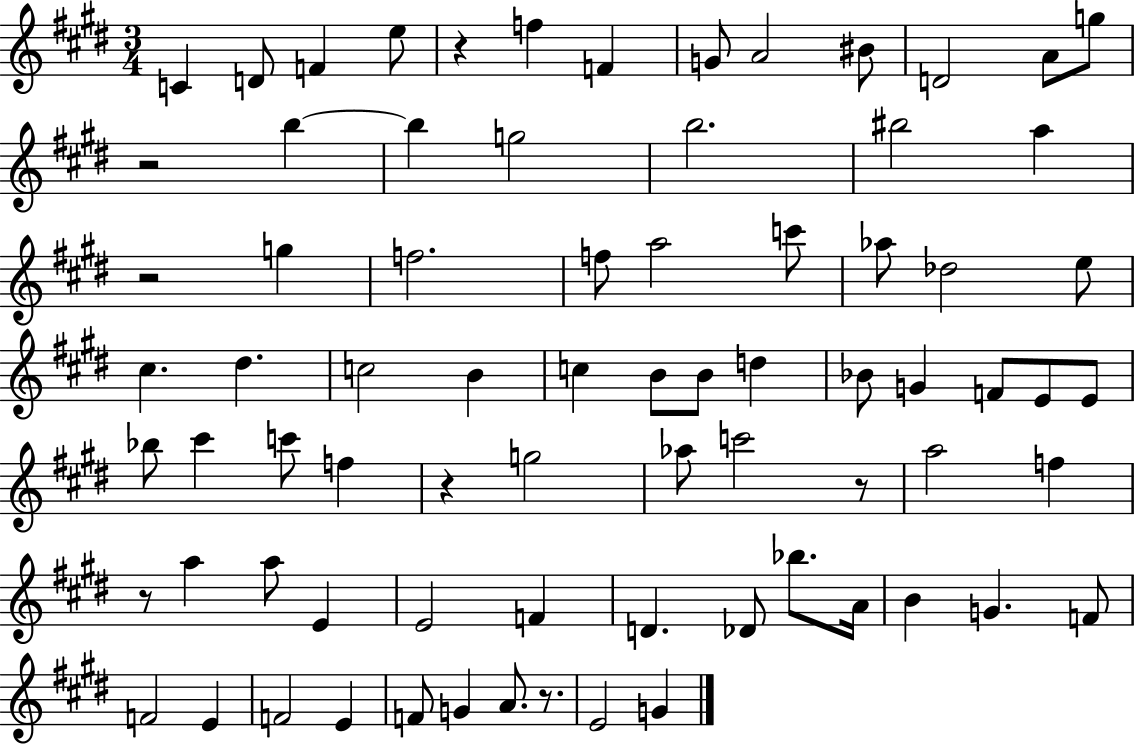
{
  \clef treble
  \numericTimeSignature
  \time 3/4
  \key e \major
  c'4 d'8 f'4 e''8 | r4 f''4 f'4 | g'8 a'2 bis'8 | d'2 a'8 g''8 | \break r2 b''4~ | b''4 g''2 | b''2. | bis''2 a''4 | \break r2 g''4 | f''2. | f''8 a''2 c'''8 | aes''8 des''2 e''8 | \break cis''4. dis''4. | c''2 b'4 | c''4 b'8 b'8 d''4 | bes'8 g'4 f'8 e'8 e'8 | \break bes''8 cis'''4 c'''8 f''4 | r4 g''2 | aes''8 c'''2 r8 | a''2 f''4 | \break r8 a''4 a''8 e'4 | e'2 f'4 | d'4. des'8 bes''8. a'16 | b'4 g'4. f'8 | \break f'2 e'4 | f'2 e'4 | f'8 g'4 a'8. r8. | e'2 g'4 | \break \bar "|."
}